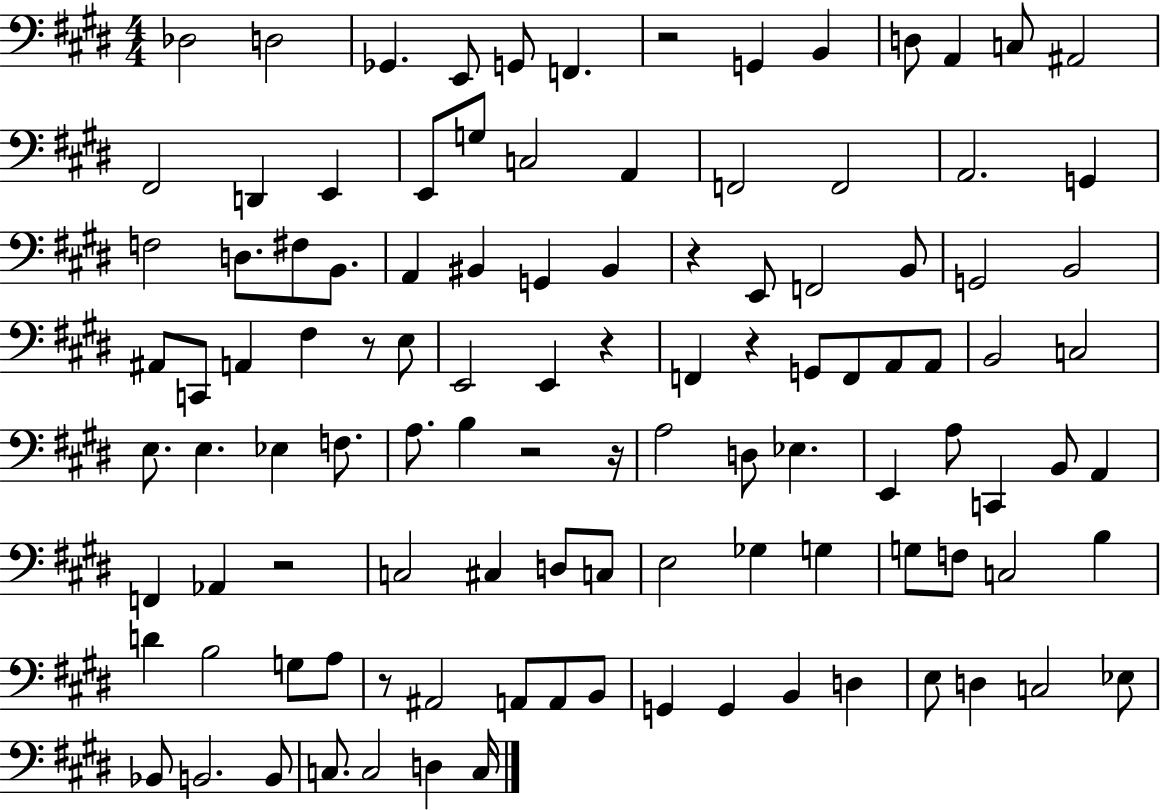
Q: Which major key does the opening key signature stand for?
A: E major